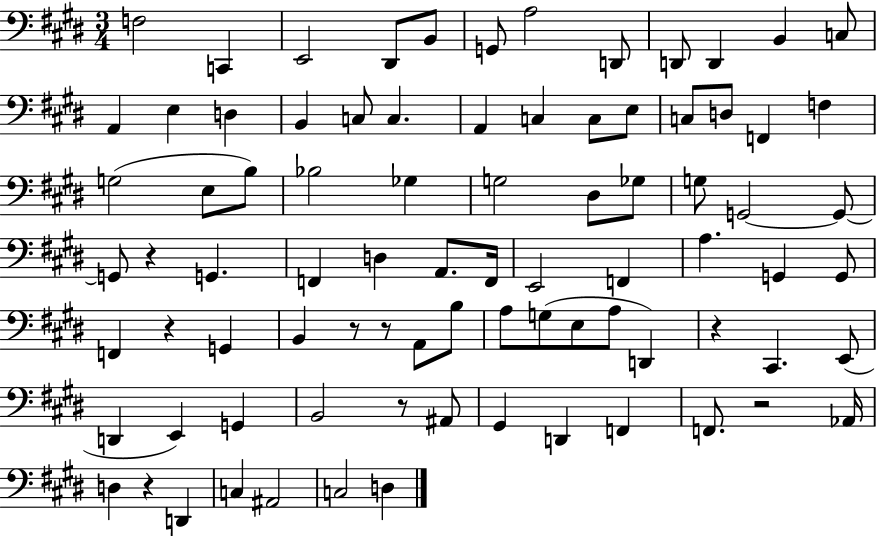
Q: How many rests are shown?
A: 8